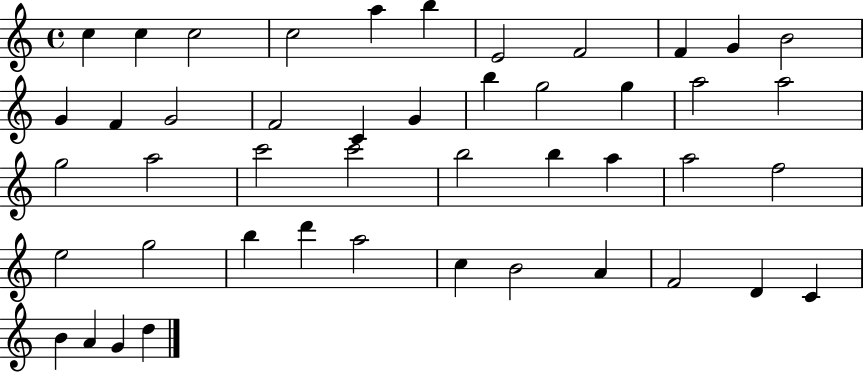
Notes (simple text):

C5/q C5/q C5/h C5/h A5/q B5/q E4/h F4/h F4/q G4/q B4/h G4/q F4/q G4/h F4/h C4/q G4/q B5/q G5/h G5/q A5/h A5/h G5/h A5/h C6/h C6/h B5/h B5/q A5/q A5/h F5/h E5/h G5/h B5/q D6/q A5/h C5/q B4/h A4/q F4/h D4/q C4/q B4/q A4/q G4/q D5/q